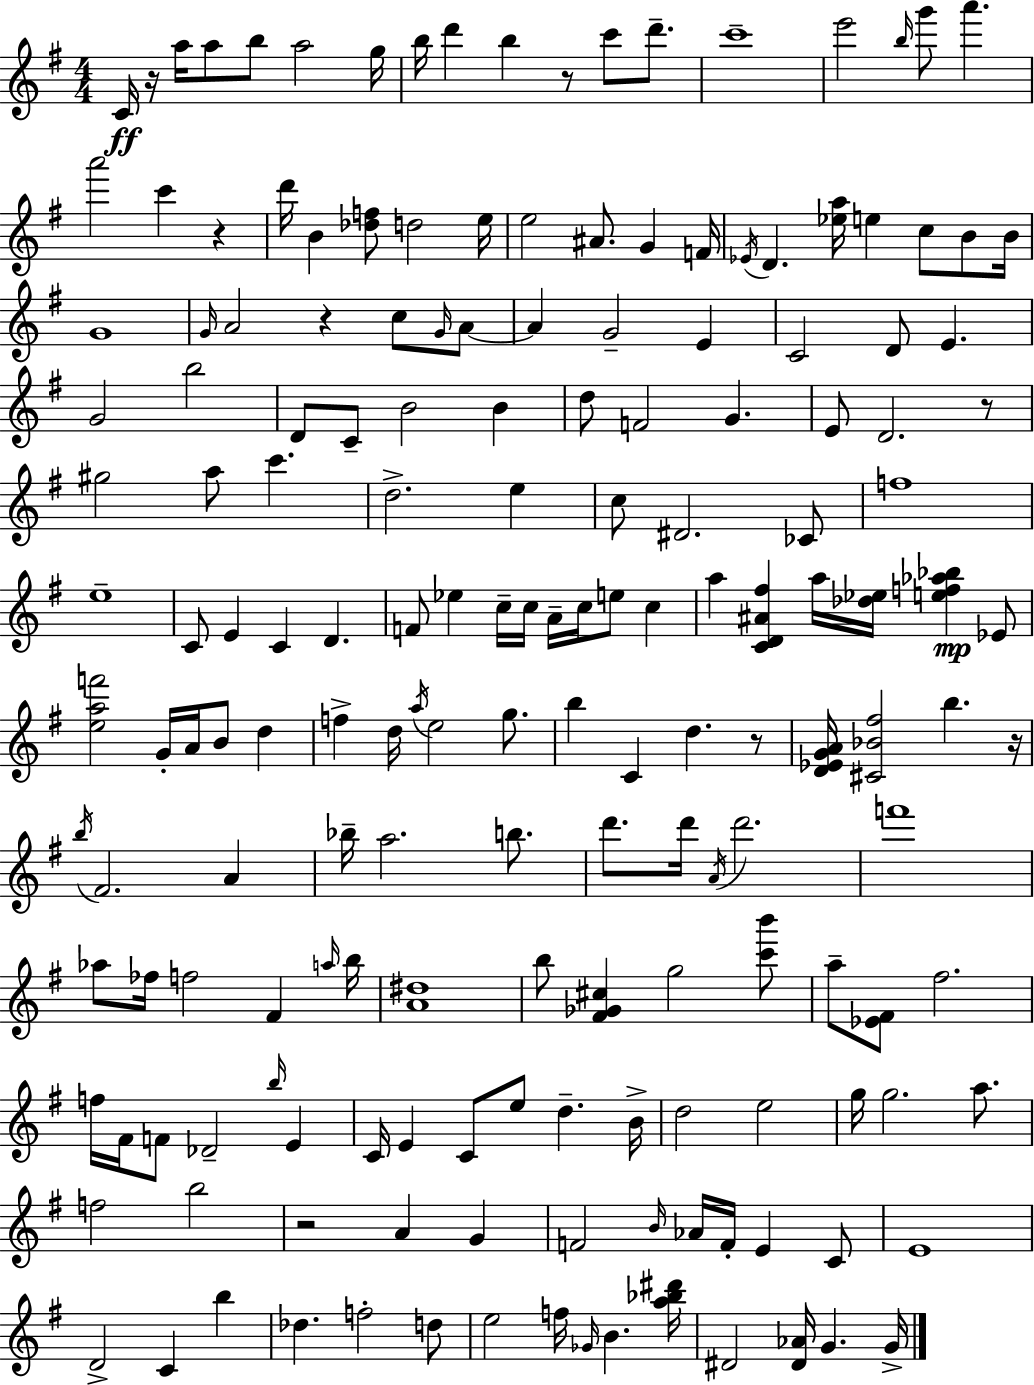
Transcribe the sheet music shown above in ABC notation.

X:1
T:
M:4/4
L:1/8
K:Em
!ff!C/2 z/2 a/2 a b a4 g/2 | b/2 d'2 b2 z c' !tenuto!d'3/2 | !tenuto!c'8 | e'4 {b/2} g' a'3 |
a'4 c'2 z2 | d'/2 B2 [_d=f] =d4 e/2 | e4 ^A3/2 G2 =F/2 | {/_E/2} D3 [_ea]/2 =e2 c B B/2 |
G8 | {G/2} A4 z2 c {G/2} A- | A2 !tenuto!G4 E2 | C4 D E3 |
G4 b4 | D !tenuto!C B4 B2 | d =F4 G3 | E D6 z |
^g4 a c'3 | !accent!d6 e2 | c ^D6 _C | =f8 |
!tenuto!e8 | C E2 C2 D3 | =F _e2 !tenuto!c/2 c/2 !tenuto!A/2 c/2 =e c2 | a2 [CD^Af]2 =a/2 [_d_e]/2 !mp![=e=f_a_b]2 _E |
[ea=f']4 .G/2 A/2 B d2 | !accent!=f2 d/2 {/a/2} e4 g3/2 | b2 C2 d3 z | [D_EGA]/2 [^C_Bf]4 =b3 z/2 |
{/b/2} F6 A2 | !tenuto!_b/2 a6 =b3/2 | d'3/2 d'/2 {/A/2} d'6 | =f'8 |
_a _f/2 =f4 ^F2 {=a/2} b/2 | [A^d]8 | b [F_G^c]2 =g4 [=c'b'] | !tenuto!a [_EF] f6 |
=f/2 ^F/2 =F !tenuto!_D4 {b/2} E2 | C/2 E2 C e !tenuto!d3 !accent!B/2 | d4 e4 | g/2 g6 a3/2 |
=f4 b4 | z4 A2 G2 | =F4 {B/2} _A/2 .=F/2 E2 C | E8 |
!accent!D4 C2 b2 | _d3 .=f4 =d | e4 =f/2 {_G/2} B3 [a_b^d']/2 | ^D4 [^D_A]/2 G3 !accent!G/2 |]